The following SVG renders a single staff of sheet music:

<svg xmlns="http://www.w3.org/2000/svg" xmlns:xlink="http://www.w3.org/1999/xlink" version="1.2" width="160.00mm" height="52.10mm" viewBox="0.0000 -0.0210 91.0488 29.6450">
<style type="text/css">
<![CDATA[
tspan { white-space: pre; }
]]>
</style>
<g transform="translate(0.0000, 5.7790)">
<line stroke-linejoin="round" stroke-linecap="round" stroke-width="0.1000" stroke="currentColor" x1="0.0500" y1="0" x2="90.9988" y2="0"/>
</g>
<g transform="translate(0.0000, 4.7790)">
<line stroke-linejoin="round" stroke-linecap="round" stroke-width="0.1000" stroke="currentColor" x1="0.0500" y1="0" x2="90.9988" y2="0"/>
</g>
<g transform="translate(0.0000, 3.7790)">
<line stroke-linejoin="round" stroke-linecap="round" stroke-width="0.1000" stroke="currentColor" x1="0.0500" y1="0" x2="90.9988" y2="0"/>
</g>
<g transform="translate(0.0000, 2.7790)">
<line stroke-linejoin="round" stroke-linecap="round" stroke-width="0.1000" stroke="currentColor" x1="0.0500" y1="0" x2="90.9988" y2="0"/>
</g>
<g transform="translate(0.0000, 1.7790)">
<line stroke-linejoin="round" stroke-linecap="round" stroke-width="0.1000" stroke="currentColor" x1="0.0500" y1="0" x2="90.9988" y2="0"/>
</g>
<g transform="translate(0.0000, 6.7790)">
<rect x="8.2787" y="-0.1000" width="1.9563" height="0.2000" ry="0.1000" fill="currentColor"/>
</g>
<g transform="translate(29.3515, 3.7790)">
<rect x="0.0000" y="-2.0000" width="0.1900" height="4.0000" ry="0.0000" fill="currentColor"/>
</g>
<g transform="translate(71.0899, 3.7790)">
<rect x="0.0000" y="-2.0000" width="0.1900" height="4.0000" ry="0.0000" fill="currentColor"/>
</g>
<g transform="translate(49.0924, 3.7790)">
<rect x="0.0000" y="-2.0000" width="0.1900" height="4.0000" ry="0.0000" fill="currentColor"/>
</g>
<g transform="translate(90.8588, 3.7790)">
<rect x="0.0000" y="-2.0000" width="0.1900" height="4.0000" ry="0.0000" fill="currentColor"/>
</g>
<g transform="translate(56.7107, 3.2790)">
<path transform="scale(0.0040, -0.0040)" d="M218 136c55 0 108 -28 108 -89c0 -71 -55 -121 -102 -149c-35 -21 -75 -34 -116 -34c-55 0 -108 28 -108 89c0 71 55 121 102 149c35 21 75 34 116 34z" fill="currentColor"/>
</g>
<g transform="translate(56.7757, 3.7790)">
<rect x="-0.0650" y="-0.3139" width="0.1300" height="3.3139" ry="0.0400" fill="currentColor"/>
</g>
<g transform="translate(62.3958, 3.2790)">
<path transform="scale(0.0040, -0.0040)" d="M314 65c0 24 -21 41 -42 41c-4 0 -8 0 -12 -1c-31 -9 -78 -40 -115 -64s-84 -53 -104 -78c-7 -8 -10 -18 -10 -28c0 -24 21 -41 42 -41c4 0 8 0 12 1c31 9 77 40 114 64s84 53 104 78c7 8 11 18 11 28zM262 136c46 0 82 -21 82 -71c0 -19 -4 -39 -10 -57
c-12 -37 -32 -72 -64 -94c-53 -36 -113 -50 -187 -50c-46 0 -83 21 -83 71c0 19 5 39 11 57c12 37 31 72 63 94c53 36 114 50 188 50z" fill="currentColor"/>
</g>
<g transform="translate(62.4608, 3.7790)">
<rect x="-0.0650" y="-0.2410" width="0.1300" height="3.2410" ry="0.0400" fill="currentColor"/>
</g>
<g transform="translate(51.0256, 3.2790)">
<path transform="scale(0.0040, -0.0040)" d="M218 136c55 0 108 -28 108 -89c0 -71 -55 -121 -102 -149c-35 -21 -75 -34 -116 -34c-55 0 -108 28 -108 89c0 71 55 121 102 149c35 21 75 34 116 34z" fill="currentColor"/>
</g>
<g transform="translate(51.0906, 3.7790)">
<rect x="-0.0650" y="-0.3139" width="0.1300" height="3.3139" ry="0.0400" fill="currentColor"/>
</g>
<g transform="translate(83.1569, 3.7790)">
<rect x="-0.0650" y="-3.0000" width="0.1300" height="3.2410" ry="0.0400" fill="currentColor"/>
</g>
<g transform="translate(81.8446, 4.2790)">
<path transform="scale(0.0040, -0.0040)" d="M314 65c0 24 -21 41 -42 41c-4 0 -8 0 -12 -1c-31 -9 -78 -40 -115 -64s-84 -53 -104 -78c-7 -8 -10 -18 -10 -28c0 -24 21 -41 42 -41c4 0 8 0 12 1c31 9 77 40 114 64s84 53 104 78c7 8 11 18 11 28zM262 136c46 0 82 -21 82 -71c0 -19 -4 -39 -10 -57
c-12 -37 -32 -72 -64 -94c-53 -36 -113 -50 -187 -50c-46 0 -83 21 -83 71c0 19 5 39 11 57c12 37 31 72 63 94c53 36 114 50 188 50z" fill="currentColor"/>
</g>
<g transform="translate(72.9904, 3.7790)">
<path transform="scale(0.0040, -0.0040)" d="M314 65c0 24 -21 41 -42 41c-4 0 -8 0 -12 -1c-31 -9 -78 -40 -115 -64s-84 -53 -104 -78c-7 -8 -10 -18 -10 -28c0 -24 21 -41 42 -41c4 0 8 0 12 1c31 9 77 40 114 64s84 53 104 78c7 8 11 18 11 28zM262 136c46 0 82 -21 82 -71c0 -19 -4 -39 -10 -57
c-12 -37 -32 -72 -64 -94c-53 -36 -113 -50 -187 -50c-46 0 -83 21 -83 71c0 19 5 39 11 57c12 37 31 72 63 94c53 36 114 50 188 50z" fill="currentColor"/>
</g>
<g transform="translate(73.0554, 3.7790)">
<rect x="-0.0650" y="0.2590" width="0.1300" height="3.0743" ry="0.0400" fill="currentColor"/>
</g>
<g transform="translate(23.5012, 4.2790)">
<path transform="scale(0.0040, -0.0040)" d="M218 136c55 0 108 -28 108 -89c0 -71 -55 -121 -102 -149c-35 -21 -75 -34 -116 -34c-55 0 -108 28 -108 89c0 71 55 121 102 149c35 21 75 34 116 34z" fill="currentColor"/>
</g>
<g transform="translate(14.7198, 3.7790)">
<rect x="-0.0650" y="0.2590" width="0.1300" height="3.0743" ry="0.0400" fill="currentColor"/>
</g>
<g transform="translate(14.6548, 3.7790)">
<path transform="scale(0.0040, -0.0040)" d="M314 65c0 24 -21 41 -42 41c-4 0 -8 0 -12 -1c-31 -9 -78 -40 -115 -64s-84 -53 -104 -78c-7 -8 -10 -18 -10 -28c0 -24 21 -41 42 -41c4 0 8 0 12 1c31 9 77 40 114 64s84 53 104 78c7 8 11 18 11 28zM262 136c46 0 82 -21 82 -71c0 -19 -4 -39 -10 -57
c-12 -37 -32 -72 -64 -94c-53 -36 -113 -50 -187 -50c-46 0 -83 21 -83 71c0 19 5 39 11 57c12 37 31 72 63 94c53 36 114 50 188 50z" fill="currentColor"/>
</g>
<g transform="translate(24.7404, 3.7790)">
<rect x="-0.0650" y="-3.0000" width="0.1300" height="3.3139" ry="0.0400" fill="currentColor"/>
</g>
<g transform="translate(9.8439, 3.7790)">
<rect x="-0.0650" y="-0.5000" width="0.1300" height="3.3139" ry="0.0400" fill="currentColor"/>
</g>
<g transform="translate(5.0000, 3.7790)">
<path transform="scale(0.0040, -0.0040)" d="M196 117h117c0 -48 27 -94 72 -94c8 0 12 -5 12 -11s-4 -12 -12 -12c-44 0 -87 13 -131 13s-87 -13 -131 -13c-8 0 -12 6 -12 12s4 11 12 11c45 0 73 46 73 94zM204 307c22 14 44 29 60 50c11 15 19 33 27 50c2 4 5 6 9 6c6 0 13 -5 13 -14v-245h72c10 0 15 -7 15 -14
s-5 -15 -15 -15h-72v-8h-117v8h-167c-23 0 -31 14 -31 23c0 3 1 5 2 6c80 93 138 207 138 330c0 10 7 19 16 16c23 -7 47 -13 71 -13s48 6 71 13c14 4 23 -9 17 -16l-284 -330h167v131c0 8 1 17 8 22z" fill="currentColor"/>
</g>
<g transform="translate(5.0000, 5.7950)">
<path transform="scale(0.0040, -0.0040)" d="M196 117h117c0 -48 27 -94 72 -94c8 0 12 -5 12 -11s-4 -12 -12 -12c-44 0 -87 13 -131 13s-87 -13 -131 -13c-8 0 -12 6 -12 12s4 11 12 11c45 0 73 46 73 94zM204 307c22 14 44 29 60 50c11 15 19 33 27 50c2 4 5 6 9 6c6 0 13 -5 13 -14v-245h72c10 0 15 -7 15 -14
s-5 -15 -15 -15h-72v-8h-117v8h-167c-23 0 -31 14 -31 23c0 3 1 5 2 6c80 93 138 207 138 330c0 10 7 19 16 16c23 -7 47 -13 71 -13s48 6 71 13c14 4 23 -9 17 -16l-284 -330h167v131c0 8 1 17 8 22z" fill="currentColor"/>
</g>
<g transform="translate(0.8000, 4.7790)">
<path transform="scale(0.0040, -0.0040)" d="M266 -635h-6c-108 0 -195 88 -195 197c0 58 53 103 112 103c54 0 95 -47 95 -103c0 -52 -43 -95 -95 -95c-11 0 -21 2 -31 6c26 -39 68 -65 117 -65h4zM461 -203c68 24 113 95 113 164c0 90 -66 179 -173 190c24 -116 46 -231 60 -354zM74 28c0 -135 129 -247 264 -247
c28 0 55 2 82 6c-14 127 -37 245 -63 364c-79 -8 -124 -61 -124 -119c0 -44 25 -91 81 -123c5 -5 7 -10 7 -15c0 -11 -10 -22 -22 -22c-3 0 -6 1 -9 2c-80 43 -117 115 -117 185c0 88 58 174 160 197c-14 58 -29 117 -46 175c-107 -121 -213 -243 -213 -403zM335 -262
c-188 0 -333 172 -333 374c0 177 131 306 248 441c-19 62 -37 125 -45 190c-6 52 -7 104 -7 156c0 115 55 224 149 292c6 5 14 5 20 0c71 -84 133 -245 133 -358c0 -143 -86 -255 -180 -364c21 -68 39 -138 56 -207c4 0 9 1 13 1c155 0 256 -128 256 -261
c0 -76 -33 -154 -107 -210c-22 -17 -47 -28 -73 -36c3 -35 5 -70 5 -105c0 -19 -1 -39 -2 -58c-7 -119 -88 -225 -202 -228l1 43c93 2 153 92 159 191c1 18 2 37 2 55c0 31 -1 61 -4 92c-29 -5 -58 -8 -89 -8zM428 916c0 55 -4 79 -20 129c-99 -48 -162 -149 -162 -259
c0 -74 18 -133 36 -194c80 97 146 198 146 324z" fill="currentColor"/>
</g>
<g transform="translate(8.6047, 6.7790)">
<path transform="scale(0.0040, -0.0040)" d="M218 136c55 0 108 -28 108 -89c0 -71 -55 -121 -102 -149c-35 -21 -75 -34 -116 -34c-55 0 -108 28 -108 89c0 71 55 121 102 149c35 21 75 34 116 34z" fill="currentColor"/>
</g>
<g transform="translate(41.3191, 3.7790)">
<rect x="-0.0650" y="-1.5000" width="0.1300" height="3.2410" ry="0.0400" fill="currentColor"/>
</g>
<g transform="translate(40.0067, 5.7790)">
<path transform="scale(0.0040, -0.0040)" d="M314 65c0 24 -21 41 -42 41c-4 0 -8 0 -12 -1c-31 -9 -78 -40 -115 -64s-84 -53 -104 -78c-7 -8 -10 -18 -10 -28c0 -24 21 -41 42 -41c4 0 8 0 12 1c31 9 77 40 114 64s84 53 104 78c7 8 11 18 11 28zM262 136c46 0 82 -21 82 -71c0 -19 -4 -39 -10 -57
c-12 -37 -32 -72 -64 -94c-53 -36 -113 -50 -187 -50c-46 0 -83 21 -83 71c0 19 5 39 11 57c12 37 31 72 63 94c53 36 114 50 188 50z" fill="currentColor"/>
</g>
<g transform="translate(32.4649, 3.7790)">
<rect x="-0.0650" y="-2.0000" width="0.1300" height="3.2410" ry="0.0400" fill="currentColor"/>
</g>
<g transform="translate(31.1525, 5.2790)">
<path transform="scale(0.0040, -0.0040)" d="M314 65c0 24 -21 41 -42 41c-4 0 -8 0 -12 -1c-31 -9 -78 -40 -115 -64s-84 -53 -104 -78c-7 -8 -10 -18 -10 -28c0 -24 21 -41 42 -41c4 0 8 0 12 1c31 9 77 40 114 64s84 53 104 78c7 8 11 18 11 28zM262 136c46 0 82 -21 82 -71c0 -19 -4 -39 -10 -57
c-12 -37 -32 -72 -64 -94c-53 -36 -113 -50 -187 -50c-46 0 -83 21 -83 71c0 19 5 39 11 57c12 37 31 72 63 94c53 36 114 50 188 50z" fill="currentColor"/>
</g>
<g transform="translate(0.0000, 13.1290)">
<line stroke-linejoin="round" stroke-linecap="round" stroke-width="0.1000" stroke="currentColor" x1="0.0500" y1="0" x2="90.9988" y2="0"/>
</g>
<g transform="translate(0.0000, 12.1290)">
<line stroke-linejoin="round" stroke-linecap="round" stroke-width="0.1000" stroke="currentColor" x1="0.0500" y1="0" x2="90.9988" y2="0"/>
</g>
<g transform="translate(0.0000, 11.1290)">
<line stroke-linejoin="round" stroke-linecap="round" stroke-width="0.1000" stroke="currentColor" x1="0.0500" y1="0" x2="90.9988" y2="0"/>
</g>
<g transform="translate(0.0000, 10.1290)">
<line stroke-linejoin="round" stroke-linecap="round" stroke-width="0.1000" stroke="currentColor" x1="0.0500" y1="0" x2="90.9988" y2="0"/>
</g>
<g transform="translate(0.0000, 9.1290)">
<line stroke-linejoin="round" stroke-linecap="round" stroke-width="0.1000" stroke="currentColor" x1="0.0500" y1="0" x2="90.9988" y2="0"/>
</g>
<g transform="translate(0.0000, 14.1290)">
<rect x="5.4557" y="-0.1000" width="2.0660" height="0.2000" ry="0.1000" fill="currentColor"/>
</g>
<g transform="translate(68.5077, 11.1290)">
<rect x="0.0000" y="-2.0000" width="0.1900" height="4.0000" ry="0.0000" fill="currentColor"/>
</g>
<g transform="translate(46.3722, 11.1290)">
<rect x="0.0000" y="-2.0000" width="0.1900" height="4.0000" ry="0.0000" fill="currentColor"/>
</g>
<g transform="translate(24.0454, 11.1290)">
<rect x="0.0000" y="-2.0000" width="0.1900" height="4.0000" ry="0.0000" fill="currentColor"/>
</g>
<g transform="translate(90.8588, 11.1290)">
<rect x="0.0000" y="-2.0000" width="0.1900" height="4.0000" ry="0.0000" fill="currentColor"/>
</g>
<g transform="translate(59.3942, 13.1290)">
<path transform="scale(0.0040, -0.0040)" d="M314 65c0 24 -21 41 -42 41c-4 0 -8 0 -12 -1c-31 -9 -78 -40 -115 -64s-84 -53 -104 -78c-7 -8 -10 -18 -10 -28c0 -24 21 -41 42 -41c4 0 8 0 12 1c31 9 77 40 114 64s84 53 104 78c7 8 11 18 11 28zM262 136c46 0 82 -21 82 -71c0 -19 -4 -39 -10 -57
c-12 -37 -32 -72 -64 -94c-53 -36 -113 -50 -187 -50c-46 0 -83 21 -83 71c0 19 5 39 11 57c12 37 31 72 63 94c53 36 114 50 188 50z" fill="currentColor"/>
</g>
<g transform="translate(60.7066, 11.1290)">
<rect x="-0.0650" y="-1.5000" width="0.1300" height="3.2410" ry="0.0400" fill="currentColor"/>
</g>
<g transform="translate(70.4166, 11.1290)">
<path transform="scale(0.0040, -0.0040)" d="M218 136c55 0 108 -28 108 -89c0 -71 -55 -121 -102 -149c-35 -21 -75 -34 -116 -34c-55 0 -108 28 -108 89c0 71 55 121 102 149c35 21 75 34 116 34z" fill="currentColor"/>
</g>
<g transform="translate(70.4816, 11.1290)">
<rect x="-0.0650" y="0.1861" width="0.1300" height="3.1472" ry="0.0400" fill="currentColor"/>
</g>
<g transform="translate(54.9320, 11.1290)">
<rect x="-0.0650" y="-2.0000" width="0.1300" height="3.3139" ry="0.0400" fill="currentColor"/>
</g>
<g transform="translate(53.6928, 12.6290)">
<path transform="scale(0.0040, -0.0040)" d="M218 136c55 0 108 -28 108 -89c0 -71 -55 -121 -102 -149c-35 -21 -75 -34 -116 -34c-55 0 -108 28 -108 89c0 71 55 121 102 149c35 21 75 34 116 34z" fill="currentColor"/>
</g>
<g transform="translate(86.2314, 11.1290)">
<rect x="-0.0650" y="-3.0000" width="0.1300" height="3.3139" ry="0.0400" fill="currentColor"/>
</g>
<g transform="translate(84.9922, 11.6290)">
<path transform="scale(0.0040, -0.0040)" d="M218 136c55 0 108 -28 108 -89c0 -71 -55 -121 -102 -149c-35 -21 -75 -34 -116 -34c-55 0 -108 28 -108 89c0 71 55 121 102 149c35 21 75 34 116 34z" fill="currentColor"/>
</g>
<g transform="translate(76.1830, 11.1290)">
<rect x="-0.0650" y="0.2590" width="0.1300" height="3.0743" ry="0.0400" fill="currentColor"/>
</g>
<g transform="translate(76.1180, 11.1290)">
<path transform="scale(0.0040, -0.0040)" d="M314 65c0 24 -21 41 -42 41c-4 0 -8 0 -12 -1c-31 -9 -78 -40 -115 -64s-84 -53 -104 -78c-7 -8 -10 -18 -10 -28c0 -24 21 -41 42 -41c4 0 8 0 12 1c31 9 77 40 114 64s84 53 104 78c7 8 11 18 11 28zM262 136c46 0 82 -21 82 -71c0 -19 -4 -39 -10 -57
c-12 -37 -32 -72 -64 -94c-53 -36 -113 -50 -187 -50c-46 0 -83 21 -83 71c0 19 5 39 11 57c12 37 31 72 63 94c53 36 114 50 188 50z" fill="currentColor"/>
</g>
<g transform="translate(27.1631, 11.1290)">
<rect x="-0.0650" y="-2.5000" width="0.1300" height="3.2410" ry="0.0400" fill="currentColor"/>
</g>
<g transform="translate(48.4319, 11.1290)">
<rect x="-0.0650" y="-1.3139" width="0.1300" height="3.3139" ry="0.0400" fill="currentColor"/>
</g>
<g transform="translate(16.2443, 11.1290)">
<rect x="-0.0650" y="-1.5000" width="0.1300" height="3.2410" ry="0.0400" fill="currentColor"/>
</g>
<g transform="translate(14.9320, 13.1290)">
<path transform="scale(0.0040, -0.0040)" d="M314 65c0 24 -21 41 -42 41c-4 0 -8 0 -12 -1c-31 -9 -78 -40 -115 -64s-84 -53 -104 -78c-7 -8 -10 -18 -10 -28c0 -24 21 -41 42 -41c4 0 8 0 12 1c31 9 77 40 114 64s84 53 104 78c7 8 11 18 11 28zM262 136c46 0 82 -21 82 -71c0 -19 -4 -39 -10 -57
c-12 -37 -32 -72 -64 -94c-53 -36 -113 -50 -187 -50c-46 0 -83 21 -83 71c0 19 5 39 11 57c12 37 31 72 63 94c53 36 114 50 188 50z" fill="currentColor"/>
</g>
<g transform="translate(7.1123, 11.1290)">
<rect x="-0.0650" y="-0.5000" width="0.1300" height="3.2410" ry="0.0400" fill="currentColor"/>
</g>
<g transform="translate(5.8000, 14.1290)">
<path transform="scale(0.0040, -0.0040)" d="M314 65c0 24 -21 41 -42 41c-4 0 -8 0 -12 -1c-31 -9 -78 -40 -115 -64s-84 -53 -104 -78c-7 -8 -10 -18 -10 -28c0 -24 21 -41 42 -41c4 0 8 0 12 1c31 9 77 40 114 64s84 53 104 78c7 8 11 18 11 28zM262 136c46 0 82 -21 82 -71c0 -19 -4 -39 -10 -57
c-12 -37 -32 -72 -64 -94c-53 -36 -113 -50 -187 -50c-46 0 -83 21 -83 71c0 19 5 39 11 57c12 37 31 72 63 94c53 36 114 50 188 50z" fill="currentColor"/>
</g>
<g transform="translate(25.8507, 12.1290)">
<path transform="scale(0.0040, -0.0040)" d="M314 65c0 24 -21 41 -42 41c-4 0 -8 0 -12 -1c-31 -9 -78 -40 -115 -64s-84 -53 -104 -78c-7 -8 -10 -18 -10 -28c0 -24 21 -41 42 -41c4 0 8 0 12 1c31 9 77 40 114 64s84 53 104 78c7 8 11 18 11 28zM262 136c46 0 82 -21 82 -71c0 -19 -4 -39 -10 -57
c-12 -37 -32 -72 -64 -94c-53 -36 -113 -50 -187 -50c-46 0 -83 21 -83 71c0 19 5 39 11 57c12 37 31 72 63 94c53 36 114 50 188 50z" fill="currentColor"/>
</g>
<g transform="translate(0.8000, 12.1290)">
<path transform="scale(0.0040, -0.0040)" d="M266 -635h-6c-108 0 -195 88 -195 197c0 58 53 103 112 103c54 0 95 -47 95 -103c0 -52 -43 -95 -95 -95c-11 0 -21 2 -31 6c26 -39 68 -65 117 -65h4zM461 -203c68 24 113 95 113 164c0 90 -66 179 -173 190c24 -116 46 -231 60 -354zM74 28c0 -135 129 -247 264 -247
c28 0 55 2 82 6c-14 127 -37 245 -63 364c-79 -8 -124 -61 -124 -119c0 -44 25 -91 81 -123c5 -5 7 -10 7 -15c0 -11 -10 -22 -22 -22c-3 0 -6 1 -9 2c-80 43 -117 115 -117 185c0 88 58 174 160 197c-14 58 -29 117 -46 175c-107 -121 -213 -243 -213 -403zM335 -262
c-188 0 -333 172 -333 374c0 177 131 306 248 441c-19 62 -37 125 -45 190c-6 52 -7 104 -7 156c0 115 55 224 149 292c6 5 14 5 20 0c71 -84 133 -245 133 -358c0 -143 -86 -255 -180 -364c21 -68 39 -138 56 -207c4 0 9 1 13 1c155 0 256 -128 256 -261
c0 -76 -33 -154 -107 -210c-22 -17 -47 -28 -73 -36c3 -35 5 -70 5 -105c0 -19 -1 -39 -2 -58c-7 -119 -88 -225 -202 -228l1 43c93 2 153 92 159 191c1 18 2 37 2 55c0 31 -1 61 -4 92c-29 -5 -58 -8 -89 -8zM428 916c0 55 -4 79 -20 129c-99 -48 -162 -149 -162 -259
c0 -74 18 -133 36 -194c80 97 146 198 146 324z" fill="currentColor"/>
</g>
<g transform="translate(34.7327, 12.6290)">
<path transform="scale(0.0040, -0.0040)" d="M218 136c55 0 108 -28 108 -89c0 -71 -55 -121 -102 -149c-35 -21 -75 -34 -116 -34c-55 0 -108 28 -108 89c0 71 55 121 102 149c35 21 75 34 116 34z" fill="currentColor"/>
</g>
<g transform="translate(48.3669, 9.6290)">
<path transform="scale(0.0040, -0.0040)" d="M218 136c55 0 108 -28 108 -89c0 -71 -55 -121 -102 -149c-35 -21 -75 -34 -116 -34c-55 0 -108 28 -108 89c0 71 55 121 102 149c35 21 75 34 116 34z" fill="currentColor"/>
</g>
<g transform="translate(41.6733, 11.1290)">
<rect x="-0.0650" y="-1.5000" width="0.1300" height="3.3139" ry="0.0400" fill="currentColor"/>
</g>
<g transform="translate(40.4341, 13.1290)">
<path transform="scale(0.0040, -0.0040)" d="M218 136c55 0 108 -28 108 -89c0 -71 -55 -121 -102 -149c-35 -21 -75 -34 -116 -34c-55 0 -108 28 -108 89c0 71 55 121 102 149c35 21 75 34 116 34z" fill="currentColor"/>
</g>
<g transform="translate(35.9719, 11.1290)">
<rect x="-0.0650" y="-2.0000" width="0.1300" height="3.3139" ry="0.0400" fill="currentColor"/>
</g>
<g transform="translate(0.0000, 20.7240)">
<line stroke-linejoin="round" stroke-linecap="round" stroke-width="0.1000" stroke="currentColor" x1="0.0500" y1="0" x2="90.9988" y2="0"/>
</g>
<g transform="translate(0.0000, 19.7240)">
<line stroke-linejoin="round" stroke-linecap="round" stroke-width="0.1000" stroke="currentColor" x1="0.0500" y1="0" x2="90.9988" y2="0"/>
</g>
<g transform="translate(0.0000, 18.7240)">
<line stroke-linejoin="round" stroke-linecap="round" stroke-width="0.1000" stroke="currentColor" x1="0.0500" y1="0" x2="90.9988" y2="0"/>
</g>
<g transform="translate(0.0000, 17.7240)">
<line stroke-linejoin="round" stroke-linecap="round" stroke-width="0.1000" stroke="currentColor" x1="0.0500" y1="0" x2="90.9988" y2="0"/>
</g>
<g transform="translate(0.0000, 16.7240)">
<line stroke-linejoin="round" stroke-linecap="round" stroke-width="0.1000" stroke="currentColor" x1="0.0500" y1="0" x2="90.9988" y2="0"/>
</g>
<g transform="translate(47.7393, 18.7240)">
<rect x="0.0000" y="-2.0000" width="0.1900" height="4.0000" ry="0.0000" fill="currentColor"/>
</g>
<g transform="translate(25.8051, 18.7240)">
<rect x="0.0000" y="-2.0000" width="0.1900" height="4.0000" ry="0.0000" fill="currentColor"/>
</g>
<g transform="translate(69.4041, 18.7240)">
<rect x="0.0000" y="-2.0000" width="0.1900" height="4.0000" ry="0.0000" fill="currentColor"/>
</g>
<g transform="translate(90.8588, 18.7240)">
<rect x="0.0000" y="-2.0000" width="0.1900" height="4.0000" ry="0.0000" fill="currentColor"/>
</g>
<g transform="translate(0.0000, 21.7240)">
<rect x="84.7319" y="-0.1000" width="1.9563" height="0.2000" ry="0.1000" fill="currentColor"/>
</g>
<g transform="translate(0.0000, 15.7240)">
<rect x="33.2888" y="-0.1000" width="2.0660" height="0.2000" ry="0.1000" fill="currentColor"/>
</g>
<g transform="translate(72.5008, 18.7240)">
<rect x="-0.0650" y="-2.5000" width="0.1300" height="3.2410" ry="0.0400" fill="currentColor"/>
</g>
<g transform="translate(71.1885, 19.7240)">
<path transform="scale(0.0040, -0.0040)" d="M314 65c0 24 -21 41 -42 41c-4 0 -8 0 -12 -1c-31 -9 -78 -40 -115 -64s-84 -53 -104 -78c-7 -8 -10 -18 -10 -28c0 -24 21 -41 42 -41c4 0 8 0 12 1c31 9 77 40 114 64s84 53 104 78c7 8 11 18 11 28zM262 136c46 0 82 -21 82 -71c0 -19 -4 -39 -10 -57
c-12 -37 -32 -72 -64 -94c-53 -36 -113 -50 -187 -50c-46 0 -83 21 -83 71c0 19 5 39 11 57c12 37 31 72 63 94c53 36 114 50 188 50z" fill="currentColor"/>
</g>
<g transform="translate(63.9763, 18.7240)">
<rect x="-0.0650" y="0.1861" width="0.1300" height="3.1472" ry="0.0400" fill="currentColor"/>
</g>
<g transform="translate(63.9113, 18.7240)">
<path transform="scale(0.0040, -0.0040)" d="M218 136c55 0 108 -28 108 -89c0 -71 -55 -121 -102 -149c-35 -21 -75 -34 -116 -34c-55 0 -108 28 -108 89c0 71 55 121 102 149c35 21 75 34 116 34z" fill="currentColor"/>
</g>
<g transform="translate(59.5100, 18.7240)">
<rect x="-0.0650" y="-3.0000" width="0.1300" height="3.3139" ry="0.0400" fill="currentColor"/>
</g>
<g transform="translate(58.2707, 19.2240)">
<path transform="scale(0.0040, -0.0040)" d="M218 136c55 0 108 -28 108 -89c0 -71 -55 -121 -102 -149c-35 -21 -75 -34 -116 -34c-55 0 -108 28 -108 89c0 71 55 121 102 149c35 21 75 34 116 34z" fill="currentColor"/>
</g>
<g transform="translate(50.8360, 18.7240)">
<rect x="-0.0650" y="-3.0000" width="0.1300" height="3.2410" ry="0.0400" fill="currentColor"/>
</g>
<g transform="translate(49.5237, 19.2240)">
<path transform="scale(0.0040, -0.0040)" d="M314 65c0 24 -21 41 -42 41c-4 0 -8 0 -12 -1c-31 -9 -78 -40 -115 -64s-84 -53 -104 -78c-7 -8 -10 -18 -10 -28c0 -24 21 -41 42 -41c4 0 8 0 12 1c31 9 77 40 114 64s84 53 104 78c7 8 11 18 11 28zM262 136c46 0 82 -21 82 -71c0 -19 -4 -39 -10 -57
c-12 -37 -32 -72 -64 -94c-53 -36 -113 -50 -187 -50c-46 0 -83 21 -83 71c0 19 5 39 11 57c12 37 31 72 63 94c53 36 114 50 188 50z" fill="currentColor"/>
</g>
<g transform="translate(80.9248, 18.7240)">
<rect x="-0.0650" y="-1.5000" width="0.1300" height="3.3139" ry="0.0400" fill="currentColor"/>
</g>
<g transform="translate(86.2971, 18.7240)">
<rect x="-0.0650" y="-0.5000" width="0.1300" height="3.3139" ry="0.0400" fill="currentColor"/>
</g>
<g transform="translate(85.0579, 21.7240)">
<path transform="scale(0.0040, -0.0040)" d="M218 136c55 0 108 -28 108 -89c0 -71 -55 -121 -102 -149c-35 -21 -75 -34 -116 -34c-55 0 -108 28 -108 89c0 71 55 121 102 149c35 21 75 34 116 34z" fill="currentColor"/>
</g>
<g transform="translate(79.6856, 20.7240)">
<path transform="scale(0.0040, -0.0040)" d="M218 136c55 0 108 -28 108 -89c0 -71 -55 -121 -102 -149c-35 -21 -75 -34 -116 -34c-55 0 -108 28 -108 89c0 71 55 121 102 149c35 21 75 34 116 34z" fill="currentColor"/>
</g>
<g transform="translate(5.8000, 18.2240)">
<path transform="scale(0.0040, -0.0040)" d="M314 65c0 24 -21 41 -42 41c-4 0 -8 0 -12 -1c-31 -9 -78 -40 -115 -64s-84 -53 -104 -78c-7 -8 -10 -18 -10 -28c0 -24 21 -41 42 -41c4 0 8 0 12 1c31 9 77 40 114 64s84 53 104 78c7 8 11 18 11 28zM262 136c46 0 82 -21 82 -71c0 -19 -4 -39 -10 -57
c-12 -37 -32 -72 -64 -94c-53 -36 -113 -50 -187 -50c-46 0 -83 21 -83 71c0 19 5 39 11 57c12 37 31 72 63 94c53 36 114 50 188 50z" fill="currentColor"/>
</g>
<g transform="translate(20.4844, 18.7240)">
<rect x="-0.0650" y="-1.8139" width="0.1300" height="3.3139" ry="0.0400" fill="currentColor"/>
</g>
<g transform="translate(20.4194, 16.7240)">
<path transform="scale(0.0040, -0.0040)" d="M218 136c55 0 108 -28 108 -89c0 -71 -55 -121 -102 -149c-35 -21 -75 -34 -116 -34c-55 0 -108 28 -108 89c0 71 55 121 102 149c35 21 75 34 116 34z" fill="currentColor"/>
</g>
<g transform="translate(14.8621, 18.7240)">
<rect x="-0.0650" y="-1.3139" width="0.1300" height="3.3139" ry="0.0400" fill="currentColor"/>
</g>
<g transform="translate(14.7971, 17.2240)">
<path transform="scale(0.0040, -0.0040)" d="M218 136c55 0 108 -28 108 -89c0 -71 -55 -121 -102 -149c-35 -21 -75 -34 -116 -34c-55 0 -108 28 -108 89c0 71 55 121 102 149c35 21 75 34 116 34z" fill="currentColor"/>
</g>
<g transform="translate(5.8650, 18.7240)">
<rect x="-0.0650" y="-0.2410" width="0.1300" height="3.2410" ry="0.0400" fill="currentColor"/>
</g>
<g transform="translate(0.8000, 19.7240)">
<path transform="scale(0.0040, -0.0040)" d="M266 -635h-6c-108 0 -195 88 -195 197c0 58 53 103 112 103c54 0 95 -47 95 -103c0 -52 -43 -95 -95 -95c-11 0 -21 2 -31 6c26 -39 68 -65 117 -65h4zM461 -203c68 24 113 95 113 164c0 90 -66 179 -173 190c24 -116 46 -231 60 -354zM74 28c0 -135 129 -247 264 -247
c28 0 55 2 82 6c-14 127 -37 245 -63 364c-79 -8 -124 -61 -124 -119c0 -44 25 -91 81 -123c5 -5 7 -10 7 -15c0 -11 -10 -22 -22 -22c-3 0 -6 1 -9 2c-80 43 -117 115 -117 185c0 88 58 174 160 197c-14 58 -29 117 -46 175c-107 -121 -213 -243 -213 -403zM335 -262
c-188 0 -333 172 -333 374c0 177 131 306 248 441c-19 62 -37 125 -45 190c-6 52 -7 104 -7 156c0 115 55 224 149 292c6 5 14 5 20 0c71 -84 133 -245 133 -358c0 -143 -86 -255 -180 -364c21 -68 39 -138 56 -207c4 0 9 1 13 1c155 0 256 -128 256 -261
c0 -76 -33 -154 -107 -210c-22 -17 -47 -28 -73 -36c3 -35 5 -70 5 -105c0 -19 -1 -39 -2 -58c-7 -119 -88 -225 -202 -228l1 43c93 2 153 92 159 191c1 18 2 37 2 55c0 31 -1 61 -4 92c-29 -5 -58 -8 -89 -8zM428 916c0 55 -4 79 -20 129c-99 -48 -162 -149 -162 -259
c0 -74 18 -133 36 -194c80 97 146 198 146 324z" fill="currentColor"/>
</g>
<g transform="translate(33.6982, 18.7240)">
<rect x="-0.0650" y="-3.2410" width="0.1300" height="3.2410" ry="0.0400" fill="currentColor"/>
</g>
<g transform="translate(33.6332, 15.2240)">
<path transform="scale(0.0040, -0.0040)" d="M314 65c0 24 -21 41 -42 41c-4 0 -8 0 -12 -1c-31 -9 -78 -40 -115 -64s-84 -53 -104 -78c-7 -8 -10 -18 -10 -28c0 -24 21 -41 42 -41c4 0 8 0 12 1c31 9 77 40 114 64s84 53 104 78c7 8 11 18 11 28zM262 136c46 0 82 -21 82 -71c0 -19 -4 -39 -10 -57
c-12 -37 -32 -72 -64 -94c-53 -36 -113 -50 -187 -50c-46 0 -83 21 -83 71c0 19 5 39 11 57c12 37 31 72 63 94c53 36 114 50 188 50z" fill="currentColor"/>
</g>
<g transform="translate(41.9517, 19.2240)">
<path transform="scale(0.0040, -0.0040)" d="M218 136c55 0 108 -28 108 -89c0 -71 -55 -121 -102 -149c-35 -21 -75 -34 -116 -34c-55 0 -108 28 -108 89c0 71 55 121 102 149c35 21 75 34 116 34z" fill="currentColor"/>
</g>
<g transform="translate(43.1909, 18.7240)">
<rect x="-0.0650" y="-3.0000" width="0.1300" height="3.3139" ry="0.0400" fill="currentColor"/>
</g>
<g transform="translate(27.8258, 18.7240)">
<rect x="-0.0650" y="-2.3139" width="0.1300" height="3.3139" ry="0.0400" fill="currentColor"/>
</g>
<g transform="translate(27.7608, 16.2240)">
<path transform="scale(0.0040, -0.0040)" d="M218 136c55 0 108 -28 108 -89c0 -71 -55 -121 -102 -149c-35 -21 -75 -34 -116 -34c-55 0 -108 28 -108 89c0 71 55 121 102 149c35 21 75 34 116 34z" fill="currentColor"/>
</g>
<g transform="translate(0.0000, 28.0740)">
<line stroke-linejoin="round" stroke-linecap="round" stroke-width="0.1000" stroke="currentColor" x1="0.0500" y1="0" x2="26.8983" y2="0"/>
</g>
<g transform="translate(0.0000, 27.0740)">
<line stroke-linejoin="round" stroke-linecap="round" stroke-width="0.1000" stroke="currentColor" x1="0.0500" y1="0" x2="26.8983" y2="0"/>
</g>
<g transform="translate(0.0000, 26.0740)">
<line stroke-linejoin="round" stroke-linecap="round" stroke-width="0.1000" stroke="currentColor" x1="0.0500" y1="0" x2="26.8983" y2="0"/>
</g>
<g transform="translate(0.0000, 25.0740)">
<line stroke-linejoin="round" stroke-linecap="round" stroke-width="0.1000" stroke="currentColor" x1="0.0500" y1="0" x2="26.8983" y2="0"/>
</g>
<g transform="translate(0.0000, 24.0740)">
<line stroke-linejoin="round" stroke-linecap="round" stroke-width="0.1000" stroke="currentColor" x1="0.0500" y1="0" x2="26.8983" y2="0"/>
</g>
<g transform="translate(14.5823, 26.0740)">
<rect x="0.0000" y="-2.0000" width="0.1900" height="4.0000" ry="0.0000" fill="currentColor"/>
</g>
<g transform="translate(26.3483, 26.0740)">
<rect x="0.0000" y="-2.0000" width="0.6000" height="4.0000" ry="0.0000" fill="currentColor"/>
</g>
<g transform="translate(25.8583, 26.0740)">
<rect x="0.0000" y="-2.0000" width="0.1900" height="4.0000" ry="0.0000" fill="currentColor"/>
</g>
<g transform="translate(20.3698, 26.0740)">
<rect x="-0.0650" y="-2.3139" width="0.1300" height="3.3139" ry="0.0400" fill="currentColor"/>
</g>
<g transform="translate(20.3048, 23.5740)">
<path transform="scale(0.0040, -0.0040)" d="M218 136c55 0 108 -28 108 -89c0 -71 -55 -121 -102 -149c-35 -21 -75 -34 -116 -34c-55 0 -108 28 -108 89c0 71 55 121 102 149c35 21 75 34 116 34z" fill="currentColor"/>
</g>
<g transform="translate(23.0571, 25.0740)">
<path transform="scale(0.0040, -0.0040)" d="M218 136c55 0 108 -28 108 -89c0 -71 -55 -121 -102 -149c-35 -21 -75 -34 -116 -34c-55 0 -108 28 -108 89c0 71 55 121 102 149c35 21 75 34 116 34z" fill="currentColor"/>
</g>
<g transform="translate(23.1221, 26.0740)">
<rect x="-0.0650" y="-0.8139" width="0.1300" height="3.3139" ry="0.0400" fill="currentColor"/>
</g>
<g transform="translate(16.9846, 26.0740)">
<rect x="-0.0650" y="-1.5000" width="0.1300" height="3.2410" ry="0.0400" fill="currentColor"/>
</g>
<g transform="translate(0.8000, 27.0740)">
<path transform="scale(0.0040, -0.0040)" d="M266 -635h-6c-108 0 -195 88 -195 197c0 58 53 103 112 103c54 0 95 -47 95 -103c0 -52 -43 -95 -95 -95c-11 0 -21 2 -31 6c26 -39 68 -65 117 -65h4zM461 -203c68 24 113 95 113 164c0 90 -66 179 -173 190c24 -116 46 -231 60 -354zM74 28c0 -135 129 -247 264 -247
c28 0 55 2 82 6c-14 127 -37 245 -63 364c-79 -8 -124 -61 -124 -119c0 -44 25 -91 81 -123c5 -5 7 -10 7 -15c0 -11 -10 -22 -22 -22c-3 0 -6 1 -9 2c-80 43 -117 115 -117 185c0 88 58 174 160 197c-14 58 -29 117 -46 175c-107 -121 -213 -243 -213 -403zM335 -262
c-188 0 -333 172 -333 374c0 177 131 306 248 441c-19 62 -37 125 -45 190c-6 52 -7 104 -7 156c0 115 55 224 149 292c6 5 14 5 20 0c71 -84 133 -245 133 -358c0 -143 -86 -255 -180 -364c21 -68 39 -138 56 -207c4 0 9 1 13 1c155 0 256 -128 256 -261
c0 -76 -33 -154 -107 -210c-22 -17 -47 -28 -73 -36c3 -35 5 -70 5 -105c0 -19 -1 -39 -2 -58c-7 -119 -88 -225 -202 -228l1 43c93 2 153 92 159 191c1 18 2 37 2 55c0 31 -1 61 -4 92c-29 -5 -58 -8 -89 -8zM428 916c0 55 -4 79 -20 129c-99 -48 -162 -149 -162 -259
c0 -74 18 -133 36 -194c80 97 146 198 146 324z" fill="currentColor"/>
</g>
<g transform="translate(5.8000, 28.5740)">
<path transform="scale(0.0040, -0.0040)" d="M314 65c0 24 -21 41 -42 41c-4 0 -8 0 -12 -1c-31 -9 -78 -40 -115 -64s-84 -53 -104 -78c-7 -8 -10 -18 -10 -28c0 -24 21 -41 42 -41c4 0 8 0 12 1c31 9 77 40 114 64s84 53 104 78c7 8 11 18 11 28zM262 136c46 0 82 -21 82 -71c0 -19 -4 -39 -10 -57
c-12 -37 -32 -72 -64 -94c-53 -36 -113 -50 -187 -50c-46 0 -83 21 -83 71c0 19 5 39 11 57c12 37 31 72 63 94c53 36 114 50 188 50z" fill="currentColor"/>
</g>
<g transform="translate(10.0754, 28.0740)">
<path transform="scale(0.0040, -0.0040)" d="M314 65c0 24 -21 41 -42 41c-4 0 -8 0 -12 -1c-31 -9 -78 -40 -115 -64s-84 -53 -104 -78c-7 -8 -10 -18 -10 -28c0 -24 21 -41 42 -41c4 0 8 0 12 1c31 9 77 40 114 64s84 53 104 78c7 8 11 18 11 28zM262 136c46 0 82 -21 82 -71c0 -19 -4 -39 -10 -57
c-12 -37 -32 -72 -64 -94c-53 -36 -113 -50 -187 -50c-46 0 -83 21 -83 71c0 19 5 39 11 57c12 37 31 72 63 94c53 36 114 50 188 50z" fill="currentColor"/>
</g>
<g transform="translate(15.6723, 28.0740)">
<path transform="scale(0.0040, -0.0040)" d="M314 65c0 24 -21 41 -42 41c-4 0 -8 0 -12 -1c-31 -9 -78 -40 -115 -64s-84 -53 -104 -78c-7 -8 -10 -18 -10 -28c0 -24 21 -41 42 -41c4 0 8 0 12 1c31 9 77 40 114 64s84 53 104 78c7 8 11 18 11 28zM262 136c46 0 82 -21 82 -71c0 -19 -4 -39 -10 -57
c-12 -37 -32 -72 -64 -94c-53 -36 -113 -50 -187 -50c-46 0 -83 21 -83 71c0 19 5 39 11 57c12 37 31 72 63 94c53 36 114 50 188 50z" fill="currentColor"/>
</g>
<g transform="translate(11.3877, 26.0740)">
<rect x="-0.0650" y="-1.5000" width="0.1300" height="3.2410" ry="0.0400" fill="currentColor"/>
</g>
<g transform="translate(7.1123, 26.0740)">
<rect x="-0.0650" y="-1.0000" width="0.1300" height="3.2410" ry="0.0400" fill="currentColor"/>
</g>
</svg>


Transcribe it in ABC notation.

X:1
T:
M:4/4
L:1/8
K:C
C2 B4 A2 | F4 E4 | c2 c2 c4 | B4 A4 |
C4 E4 | G4 F2 E2 | e2 F2 E4 | B2 B4 A2 |
c4 e2 f2 | g2 b4 A2 | A4 A2 B2 | G4 E2 C2 |
D4 E4 | E4 g2 d2 |]